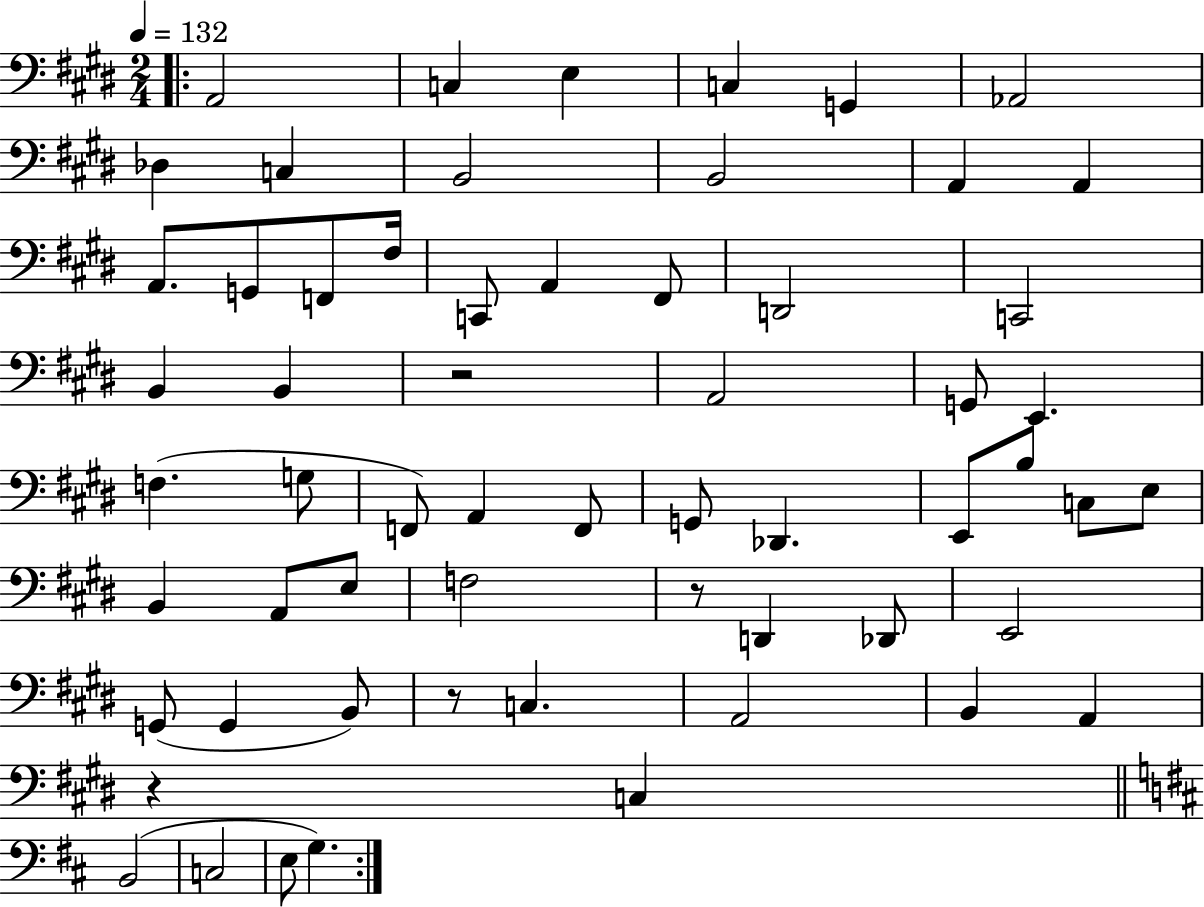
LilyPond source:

{
  \clef bass
  \numericTimeSignature
  \time 2/4
  \key e \major
  \tempo 4 = 132
  \repeat volta 2 { \bar ".|:" a,2 | c4 e4 | c4 g,4 | aes,2 | \break des4 c4 | b,2 | b,2 | a,4 a,4 | \break a,8. g,8 f,8 fis16 | c,8 a,4 fis,8 | d,2 | c,2 | \break b,4 b,4 | r2 | a,2 | g,8 e,4. | \break f4.( g8 | f,8) a,4 f,8 | g,8 des,4. | e,8 b8 c8 e8 | \break b,4 a,8 e8 | f2 | r8 d,4 des,8 | e,2 | \break g,8( g,4 b,8) | r8 c4. | a,2 | b,4 a,4 | \break r4 c4 | \bar "||" \break \key d \major b,2( | c2 | e8 g4.) | }
}